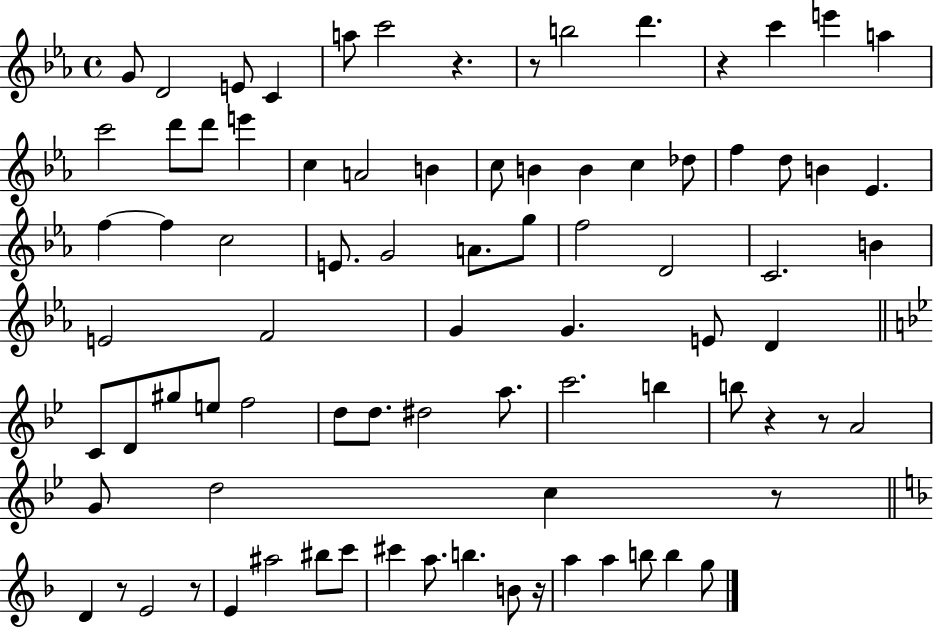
{
  \clef treble
  \time 4/4
  \defaultTimeSignature
  \key ees \major
  g'8 d'2 e'8 c'4 | a''8 c'''2 r4. | r8 b''2 d'''4. | r4 c'''4 e'''4 a''4 | \break c'''2 d'''8 d'''8 e'''4 | c''4 a'2 b'4 | c''8 b'4 b'4 c''4 des''8 | f''4 d''8 b'4 ees'4. | \break f''4~ f''4 c''2 | e'8. g'2 a'8. g''8 | f''2 d'2 | c'2. b'4 | \break e'2 f'2 | g'4 g'4. e'8 d'4 | \bar "||" \break \key bes \major c'8 d'8 gis''8 e''8 f''2 | d''8 d''8. dis''2 a''8. | c'''2. b''4 | b''8 r4 r8 a'2 | \break g'8 d''2 c''4 r8 | \bar "||" \break \key d \minor d'4 r8 e'2 r8 | e'4 ais''2 bis''8 c'''8 | cis'''4 a''8. b''4. b'8 r16 | a''4 a''4 b''8 b''4 g''8 | \break \bar "|."
}